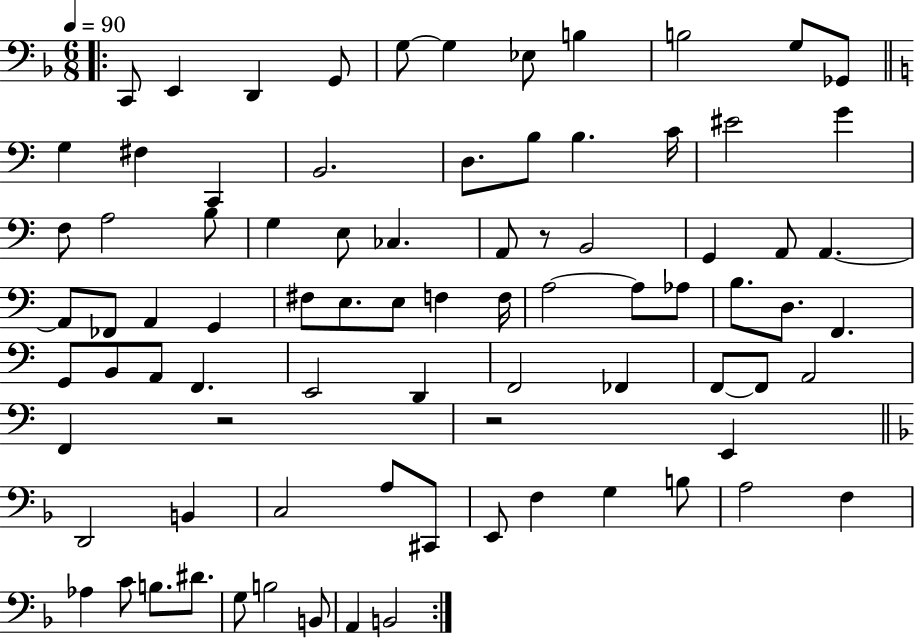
{
  \clef bass
  \numericTimeSignature
  \time 6/8
  \key f \major
  \tempo 4 = 90
  \repeat volta 2 { \bar ".|:" c,8 e,4 d,4 g,8 | g8~ g4 ees8 b4 | b2 g8 ges,8 | \bar "||" \break \key a \minor g4 fis4 c,4 | b,2. | d8. b8 b4. c'16 | eis'2 g'4 | \break f8 a2 b8 | g4 e8 ces4. | a,8 r8 b,2 | g,4 a,8 a,4.~ | \break a,8 fes,8 a,4 g,4 | fis8 e8. e8 f4 f16 | a2~ a8 aes8 | b8. d8. f,4. | \break g,8 b,8 a,8 f,4. | e,2 d,4 | f,2 fes,4 | f,8~ f,8 a,2 | \break f,4 r2 | r2 e,4 | \bar "||" \break \key f \major d,2 b,4 | c2 a8 cis,8 | e,8 f4 g4 b8 | a2 f4 | \break aes4 c'8 b8. dis'8. | g8 b2 b,8 | a,4 b,2 | }
}